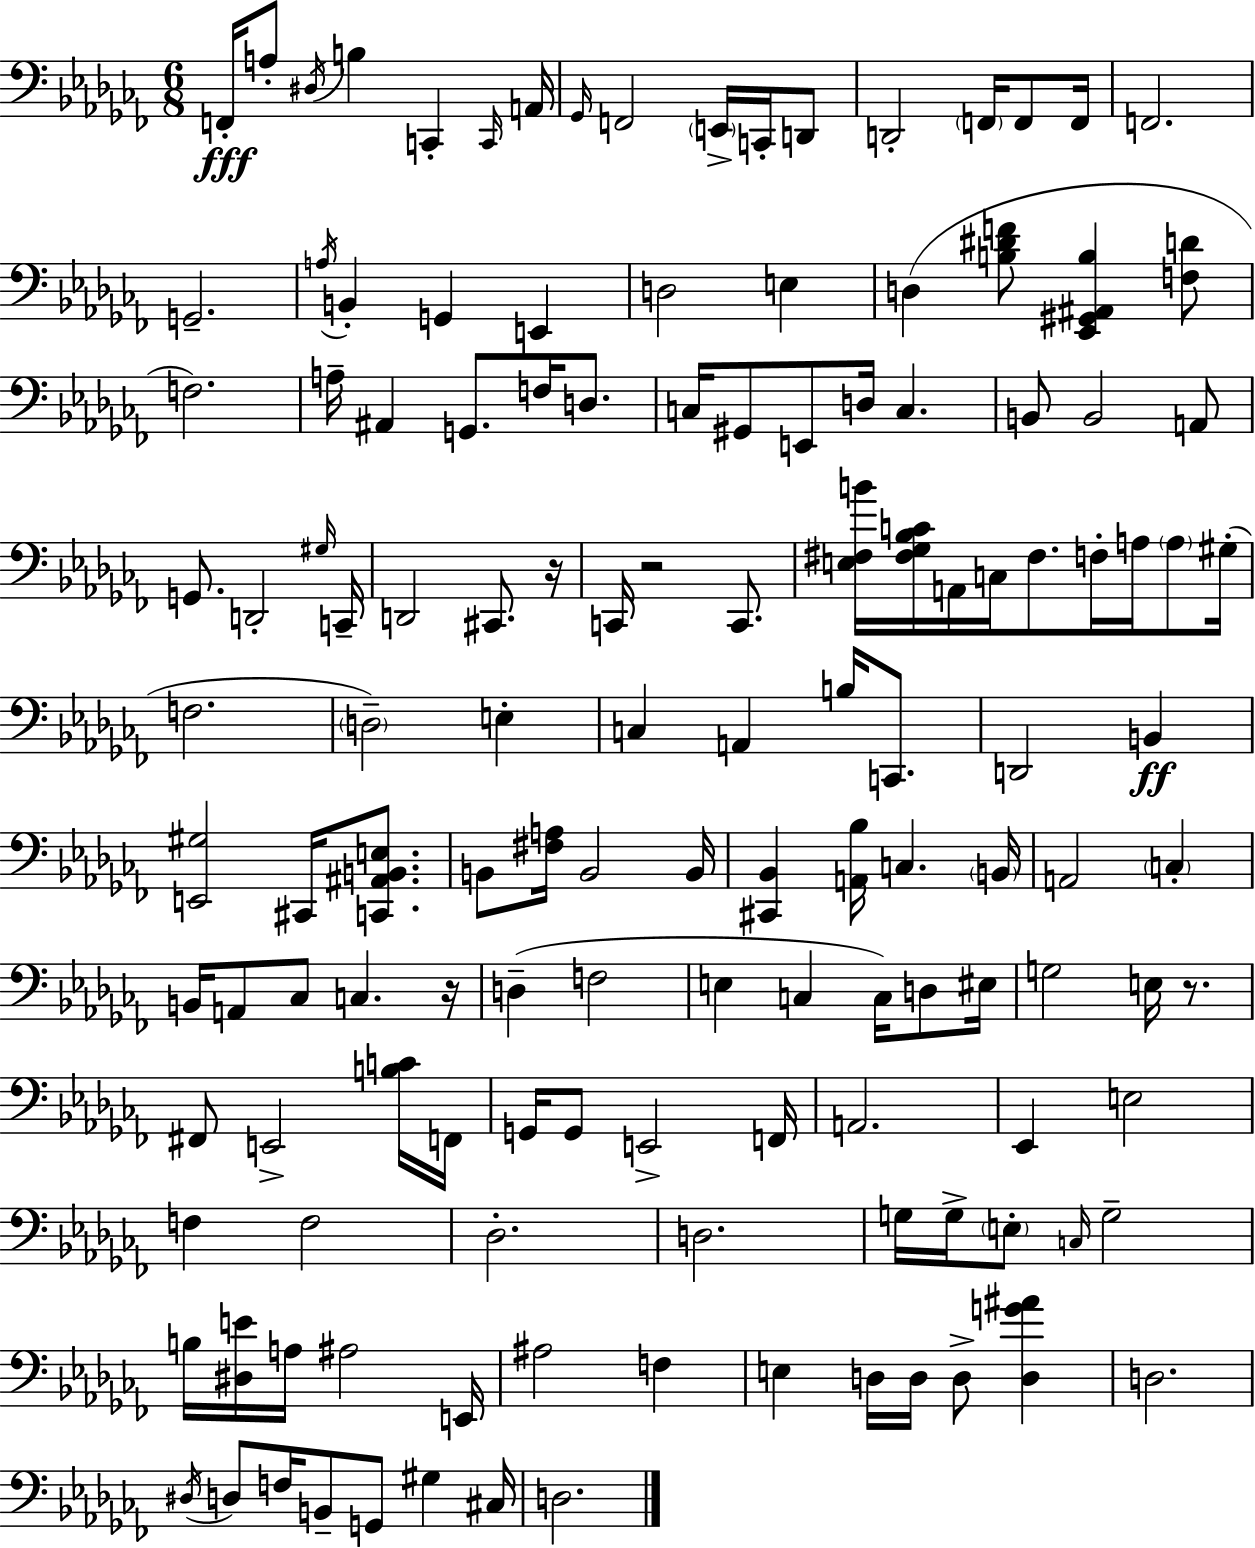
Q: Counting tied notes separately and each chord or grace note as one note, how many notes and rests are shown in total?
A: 139